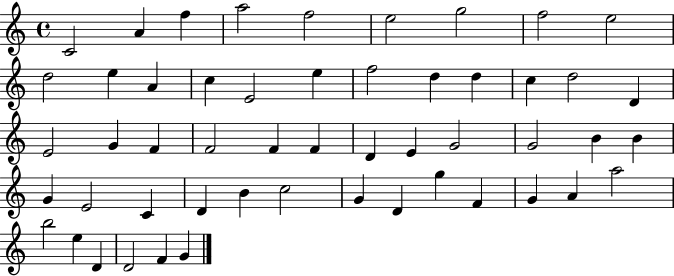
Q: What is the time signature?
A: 4/4